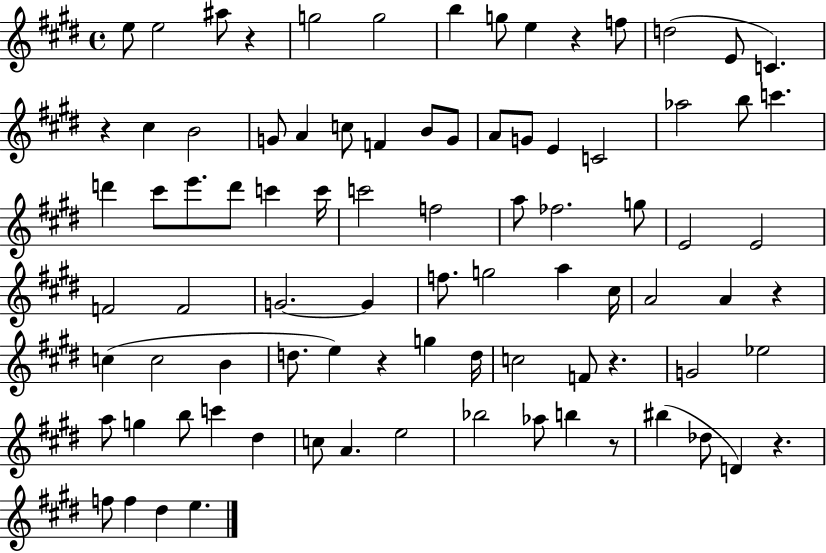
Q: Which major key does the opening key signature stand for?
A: E major